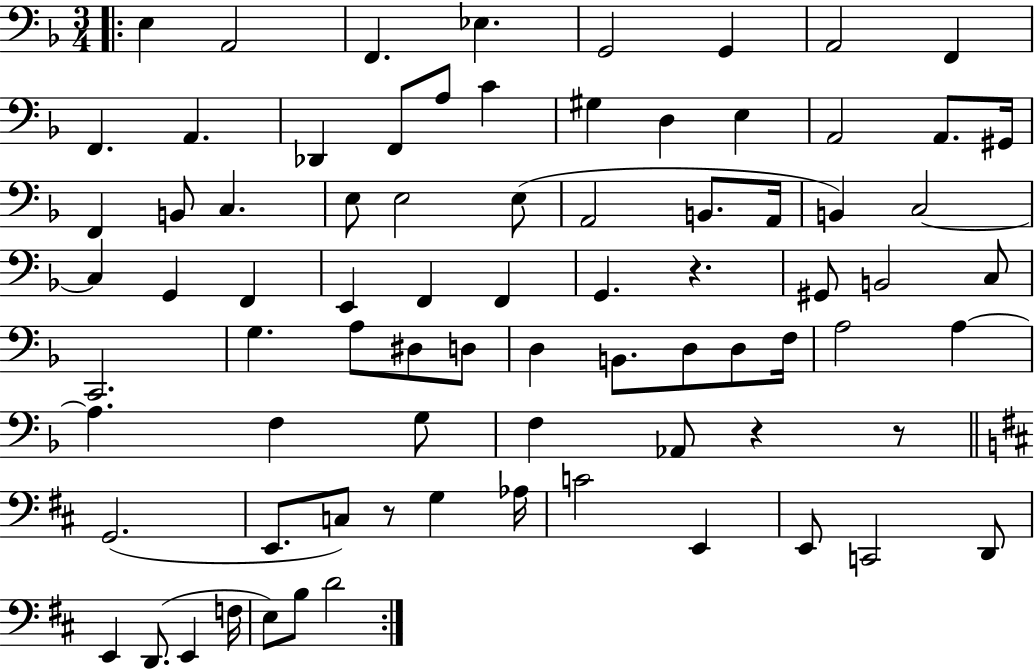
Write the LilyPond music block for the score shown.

{
  \clef bass
  \numericTimeSignature
  \time 3/4
  \key f \major
  \repeat volta 2 { \bar ".|:" e4 a,2 | f,4. ees4. | g,2 g,4 | a,2 f,4 | \break f,4. a,4. | des,4 f,8 a8 c'4 | gis4 d4 e4 | a,2 a,8. gis,16 | \break f,4 b,8 c4. | e8 e2 e8( | a,2 b,8. a,16 | b,4) c2~ | \break c4 g,4 f,4 | e,4 f,4 f,4 | g,4. r4. | gis,8 b,2 c8 | \break c,2. | g4. a8 dis8 d8 | d4 b,8. d8 d8 f16 | a2 a4~ | \break a4. f4 g8 | f4 aes,8 r4 r8 | \bar "||" \break \key b \minor g,2.( | e,8. c8) r8 g4 aes16 | c'2 e,4 | e,8 c,2 d,8 | \break e,4 d,8.( e,4 f16 | e8) b8 d'2 | }
}